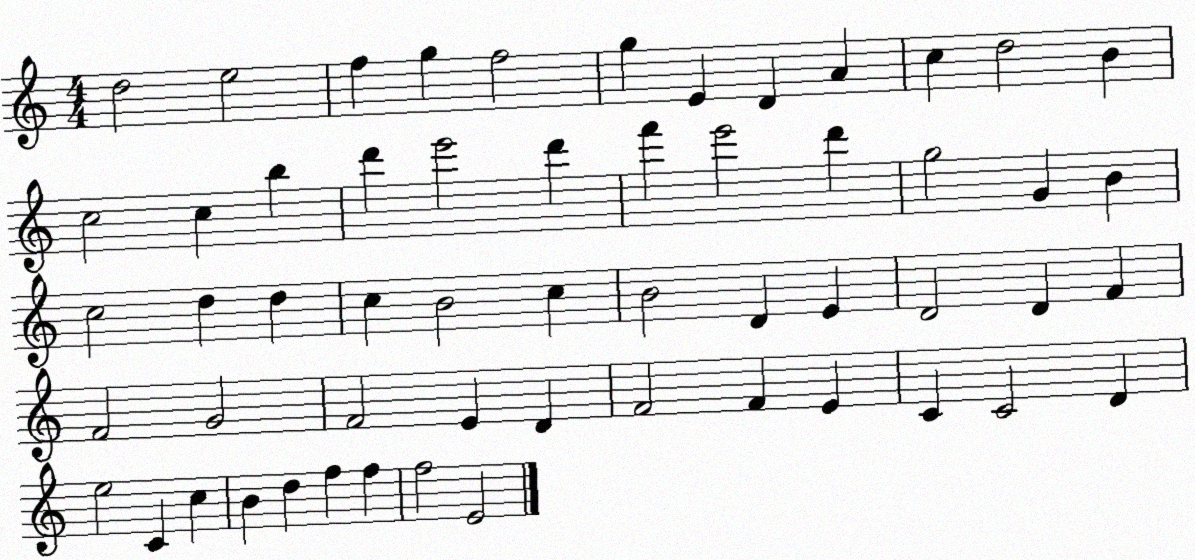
X:1
T:
M:4/4
L:1/8
K:C
d4 e4 | f2 g2 f4 | g2 E2 D2 A2 | c2 d4 B2 |
c4 c2 b2 | d'2 e'4 d'2 | f'2 e'4 d'2 | g4 G2 B2 |
c4 d2 d2 | c2 B4 c2 | B4 D2 E2 | D4 D2 F2 |
F4 G4 | F4 E2 D2 | F4 F2 E2 | C2 C4 D2 |
e4 C2 c2 | B2 d2 f2 f2 | f4 E4 |]